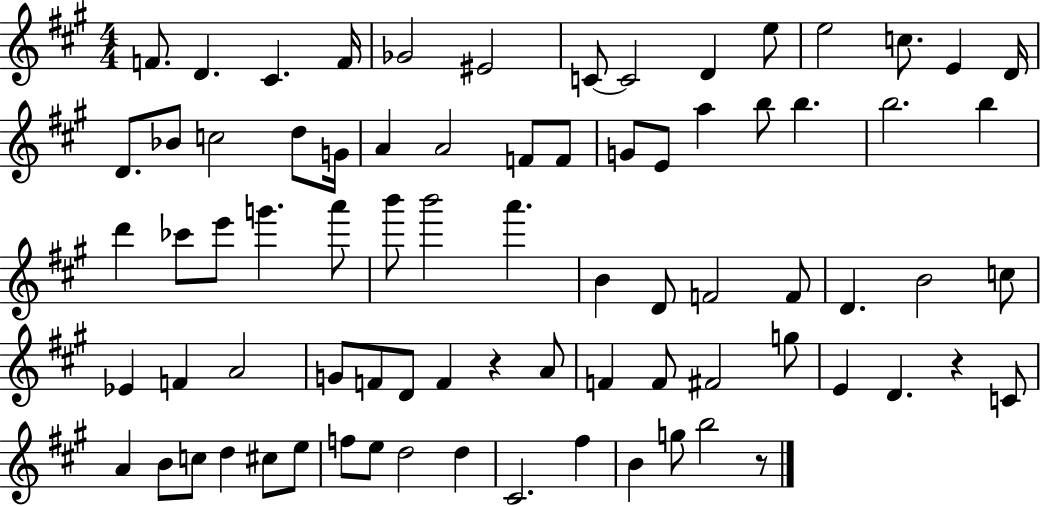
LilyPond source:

{
  \clef treble
  \numericTimeSignature
  \time 4/4
  \key a \major
  f'8. d'4. cis'4. f'16 | ges'2 eis'2 | c'8~ c'2 d'4 e''8 | e''2 c''8. e'4 d'16 | \break d'8. bes'8 c''2 d''8 g'16 | a'4 a'2 f'8 f'8 | g'8 e'8 a''4 b''8 b''4. | b''2. b''4 | \break d'''4 ces'''8 e'''8 g'''4. a'''8 | b'''8 b'''2 a'''4. | b'4 d'8 f'2 f'8 | d'4. b'2 c''8 | \break ees'4 f'4 a'2 | g'8 f'8 d'8 f'4 r4 a'8 | f'4 f'8 fis'2 g''8 | e'4 d'4. r4 c'8 | \break a'4 b'8 c''8 d''4 cis''8 e''8 | f''8 e''8 d''2 d''4 | cis'2. fis''4 | b'4 g''8 b''2 r8 | \break \bar "|."
}